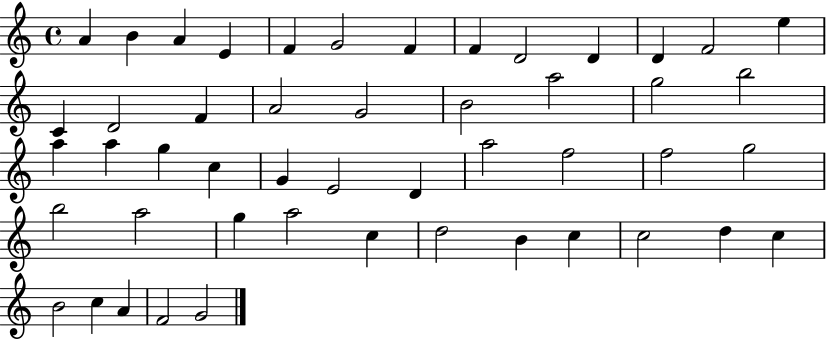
X:1
T:
M:C
L:1/8
K:C
A2 B2 A2 E2 | F2 G4 F2 | F2 D4 D2 | D2 F4 e2 |
C2 D4 F2 | A4 G4 | B4 a4 | g4 b4 |
a2 a2 g2 c2 | G2 E4 D2 | a4 f4 | f4 g4 |
b4 a4 | g2 a4 c2 | d4 B2 c2 | c4 d2 c2 |
B4 c2 A2 | F4 G4 |]